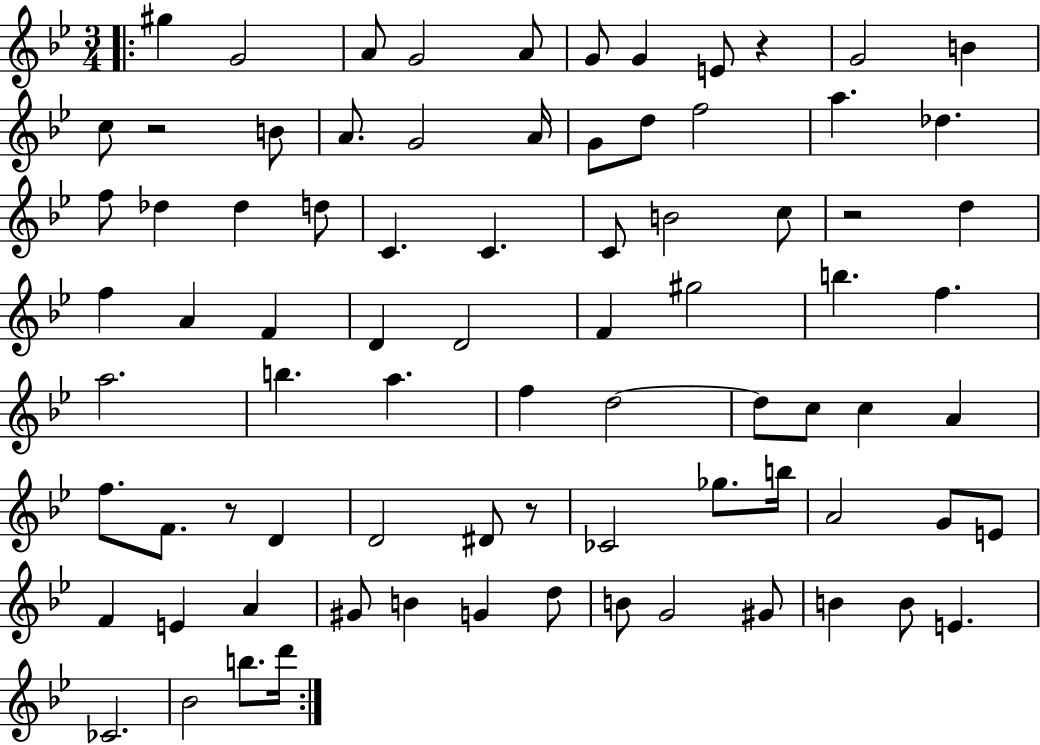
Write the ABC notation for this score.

X:1
T:
M:3/4
L:1/8
K:Bb
|: ^g2 =G4 | A G4 A | G G2 =E z2 | G4 =B2 |
c z4 =B | A3/2 G4 A/2 | G d f4 | a3 _d3 |
f _d2 _d2 =d | C3 C3 | C =B4 c | z4 d2 |
f2 A2 F2 | D2 D4 | F2 ^g4 | =b3 f3 |
a6 | =b3 a3 | f2 d4- | d c c2 A2 |
f3/2 F3/2 z D2 | D4 ^D z | _C4 _g3/2 =b/2 | A4 G =E |
F2 =E2 A2 | ^G =B2 =G2 d | =B G4 ^G | =B2 =B =E3 |
_C6 | B4 =b3/2 d'/2 :|